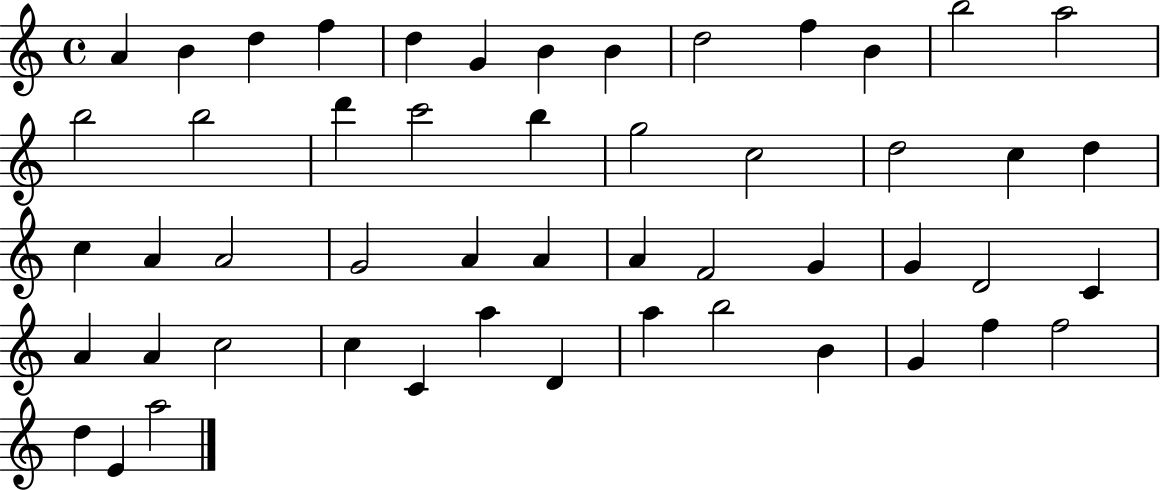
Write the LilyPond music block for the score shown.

{
  \clef treble
  \time 4/4
  \defaultTimeSignature
  \key c \major
  a'4 b'4 d''4 f''4 | d''4 g'4 b'4 b'4 | d''2 f''4 b'4 | b''2 a''2 | \break b''2 b''2 | d'''4 c'''2 b''4 | g''2 c''2 | d''2 c''4 d''4 | \break c''4 a'4 a'2 | g'2 a'4 a'4 | a'4 f'2 g'4 | g'4 d'2 c'4 | \break a'4 a'4 c''2 | c''4 c'4 a''4 d'4 | a''4 b''2 b'4 | g'4 f''4 f''2 | \break d''4 e'4 a''2 | \bar "|."
}